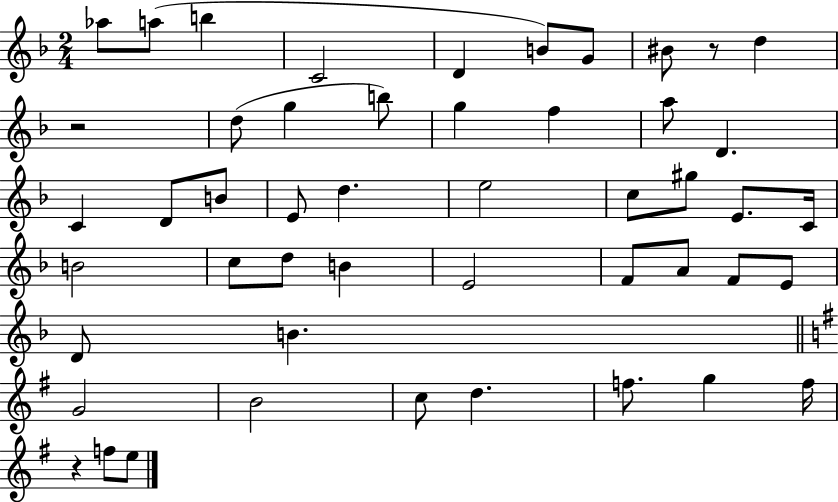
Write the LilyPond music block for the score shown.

{
  \clef treble
  \numericTimeSignature
  \time 2/4
  \key f \major
  aes''8 a''8( b''4 | c'2 | d'4 b'8) g'8 | bis'8 r8 d''4 | \break r2 | d''8( g''4 b''8) | g''4 f''4 | a''8 d'4. | \break c'4 d'8 b'8 | e'8 d''4. | e''2 | c''8 gis''8 e'8. c'16 | \break b'2 | c''8 d''8 b'4 | e'2 | f'8 a'8 f'8 e'8 | \break d'8 b'4. | \bar "||" \break \key g \major g'2 | b'2 | c''8 d''4. | f''8. g''4 f''16 | \break r4 f''8 e''8 | \bar "|."
}